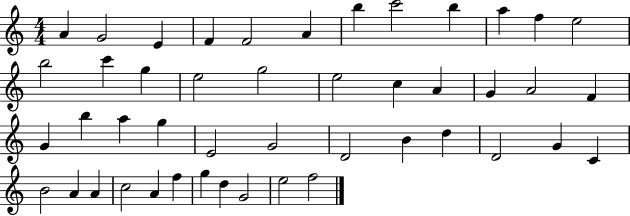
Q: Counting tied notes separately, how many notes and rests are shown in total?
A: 46